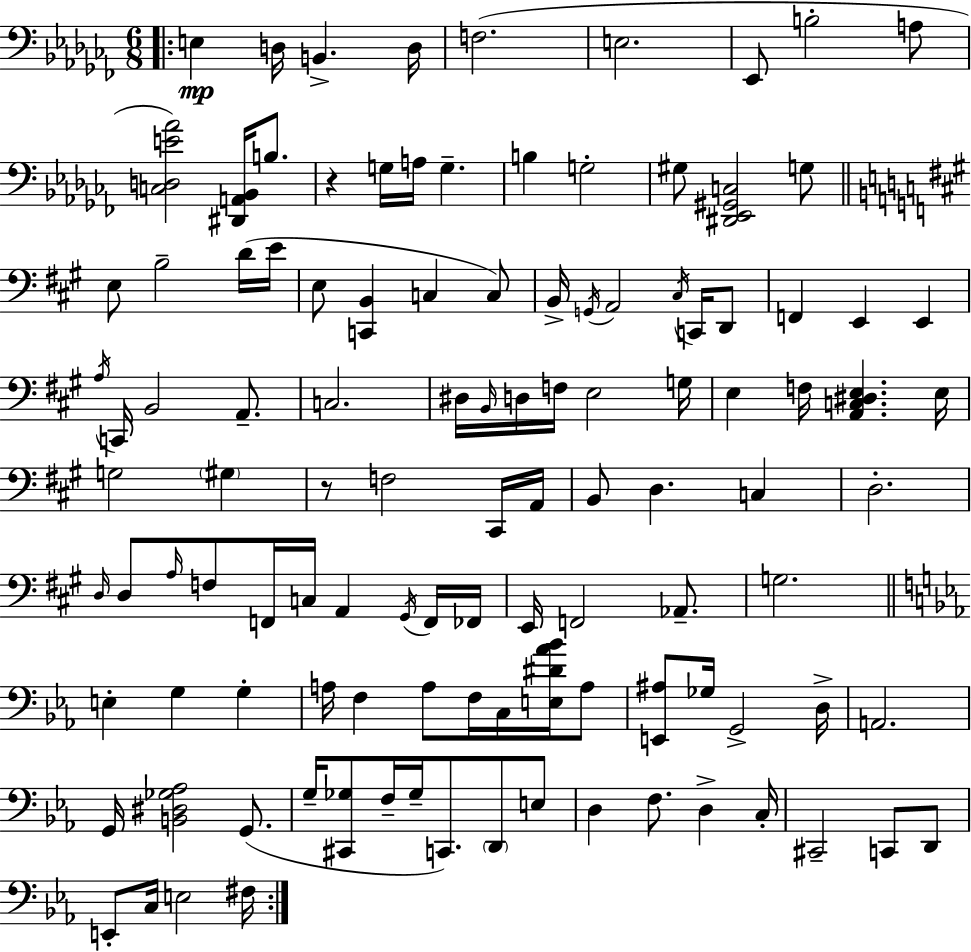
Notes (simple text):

E3/q D3/s B2/q. D3/s F3/h. E3/h. Eb2/e B3/h A3/e [C3,D3,E4,Ab4]/h [D#2,A2,Bb2]/s B3/e. R/q G3/s A3/s G3/q. B3/q G3/h G#3/e [D#2,Eb2,G#2,C3]/h G3/e E3/e B3/h D4/s E4/s E3/e [C2,B2]/q C3/q C3/e B2/s {G2/s} A2/h {C#3/s} C2/s D2/e F2/q E2/q E2/q {A3/s} C2/s B2/h A2/e. C3/h. D#3/s {B2/s} D3/s F3/s E3/h G3/s E3/q F3/s [A2,C3,D#3,E3]/q. E3/s G3/h G#3/q R/e F3/h C#2/s A2/s B2/e D3/q. C3/q D3/h. {D3/s} D3/e {A3/s} F3/e F2/s C3/s A2/q {G#2/s} F2/s Fb2/s E2/s F2/h Ab2/e. G3/h. E3/q G3/q G3/q A3/s F3/q A3/e F3/s C3/s [E3,D#4,Ab4,Bb4]/s A3/e [E2,A#3]/e Gb3/s G2/h D3/s A2/h. G2/s [B2,D#3,Gb3,Ab3]/h G2/e. G3/s [C#2,Gb3]/e F3/s Gb3/s C2/e. D2/e E3/e D3/q F3/e. D3/q C3/s C#2/h C2/e D2/e E2/e C3/s E3/h F#3/s